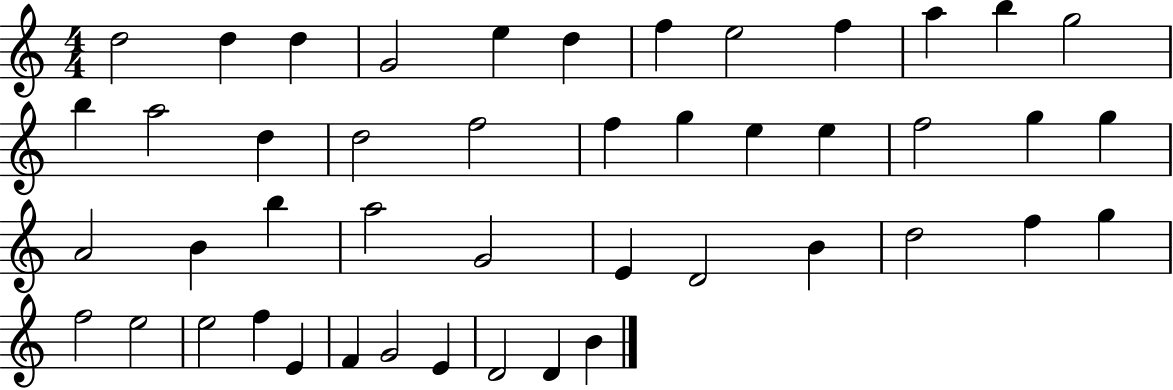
D5/h D5/q D5/q G4/h E5/q D5/q F5/q E5/h F5/q A5/q B5/q G5/h B5/q A5/h D5/q D5/h F5/h F5/q G5/q E5/q E5/q F5/h G5/q G5/q A4/h B4/q B5/q A5/h G4/h E4/q D4/h B4/q D5/h F5/q G5/q F5/h E5/h E5/h F5/q E4/q F4/q G4/h E4/q D4/h D4/q B4/q